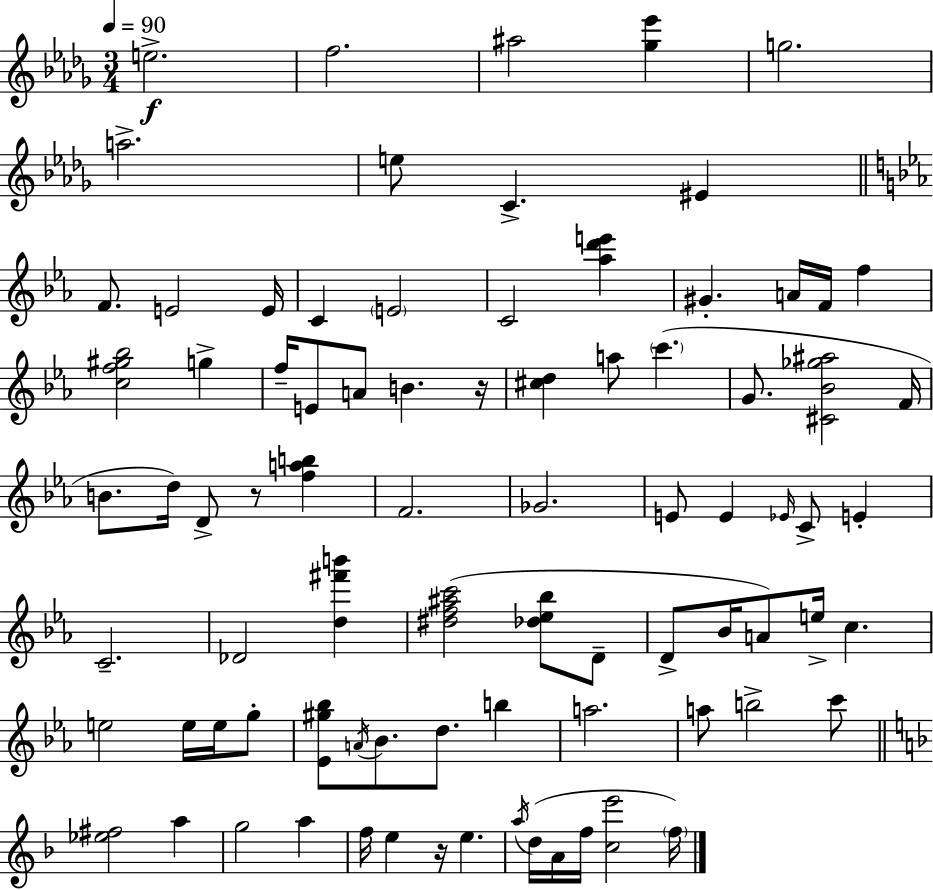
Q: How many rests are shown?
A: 3